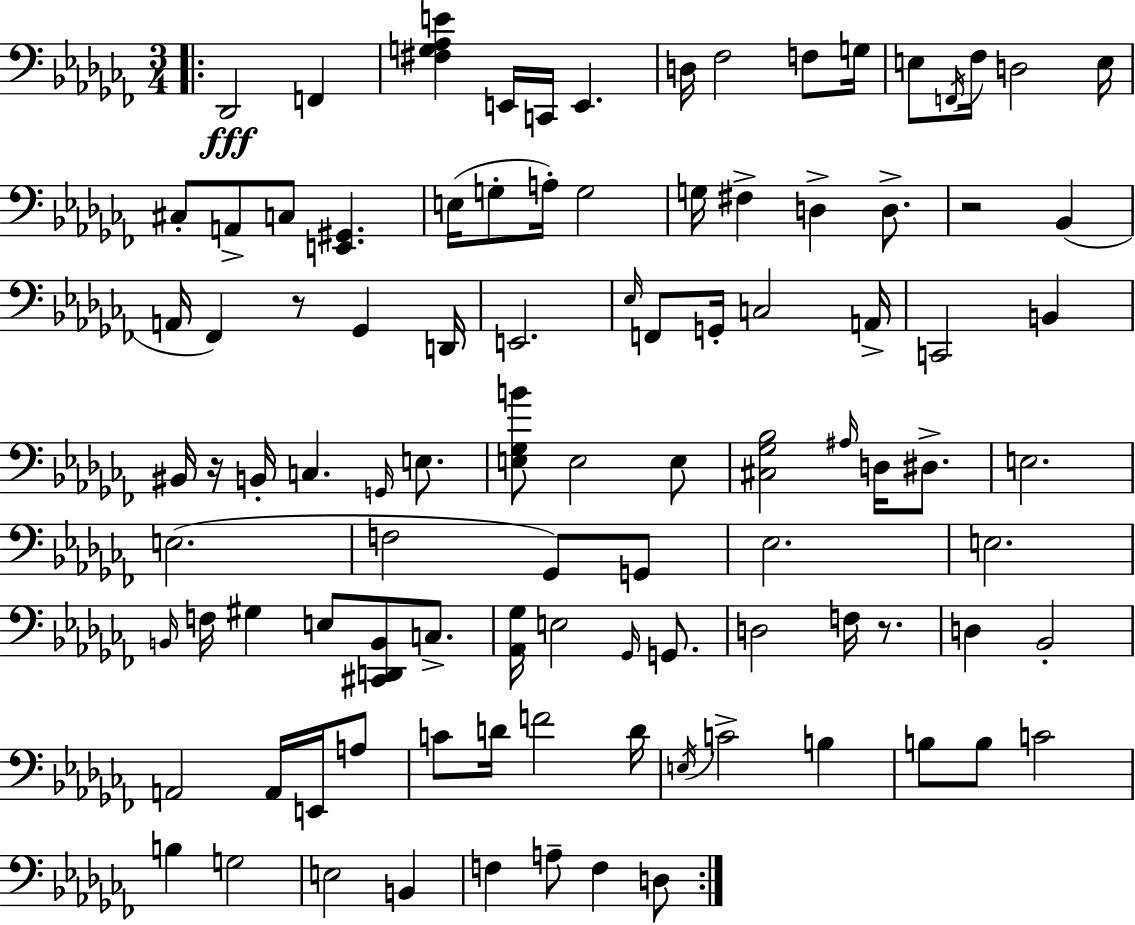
Db2/h F2/q [F#3,G3,Ab3,E4]/q E2/s C2/s E2/q. D3/s Fb3/h F3/e G3/s E3/e {F2/s} Fb3/s D3/h E3/s C#3/e A2/e C3/e [E2,G#2]/q. E3/s G3/e A3/s G3/h G3/s F#3/q D3/q D3/e. R/h Bb2/q A2/s Fb2/q R/e Gb2/q D2/s E2/h. {Eb3/s} F2/e G2/s C3/h A2/s C2/h B2/q B#2/s R/s B2/s C3/q. {G2/s} E3/e. [E3,Gb3,B4]/e E3/h E3/e [C#3,Gb3,Bb3]/h {A#3/s} D3/s D#3/e. E3/h. E3/h. F3/h Gb2/e G2/e Eb3/h. E3/h. {B2/s} F3/s G#3/q E3/e [C#2,D2,B2]/e C3/e. [Ab2,Gb3]/s E3/h {Gb2/s} G2/e. D3/h F3/s R/e. D3/q Bb2/h A2/h A2/s E2/s A3/e C4/e D4/s F4/h D4/s {E3/s} C4/h B3/q B3/e B3/e C4/h B3/q G3/h E3/h B2/q F3/q A3/e F3/q D3/e